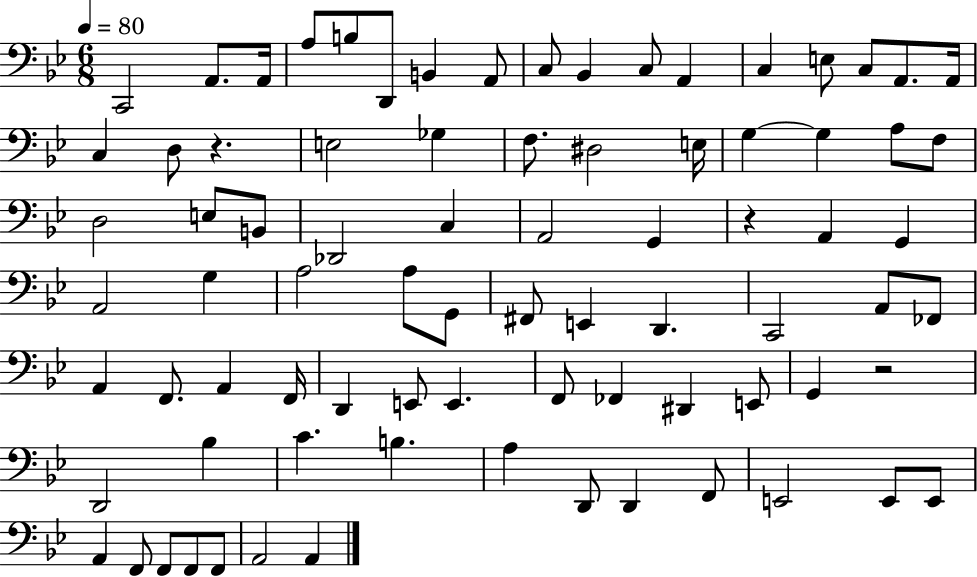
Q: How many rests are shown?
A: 3